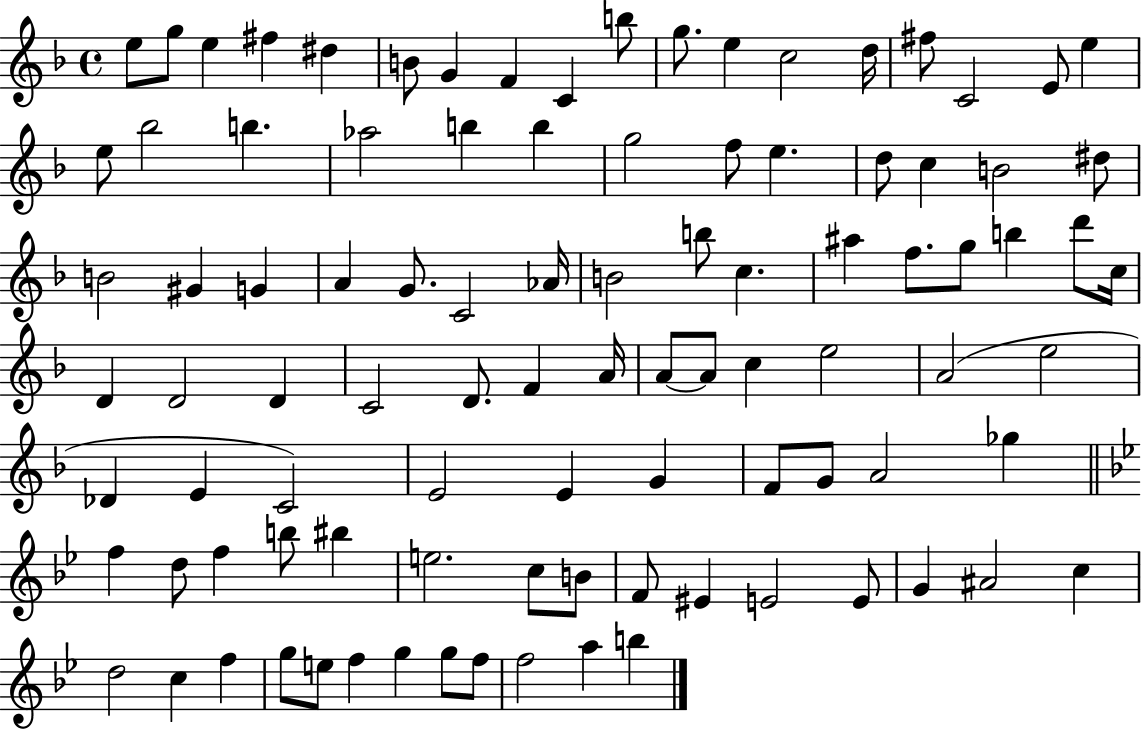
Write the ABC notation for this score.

X:1
T:
M:C
L:1/8
K:F
e g e2 ^f2 ^d2 | =B G2 F2 C2 =b | g3/2 e2 c4 d/2 | ^f C4 E e2 |
e b4 =b3 | _a4 =b2 =b2 | g4 f e3 | d c2 =B4 ^d |
=B4 ^G2 =G2 | A2 G3/2 C4 _A/2 | =B4 =b c3 | ^a2 f3/2 g =b2 d' c/2 |
D2 D4 D2 | C4 D3/2 F2 A/2 | A- A c2 e4 | (A4 e4 |
_D2 E2 C4) | E4 E2 G2 | F G A4 _g2 ||
K:Gm
f2 d f2 =b ^b2 | =e6 c =B | F ^E2 =E4 =E | G2 ^A4 c2 |
d4 c2 f2 | g =e f2 g2 g f | f4 a2 =b2 |]